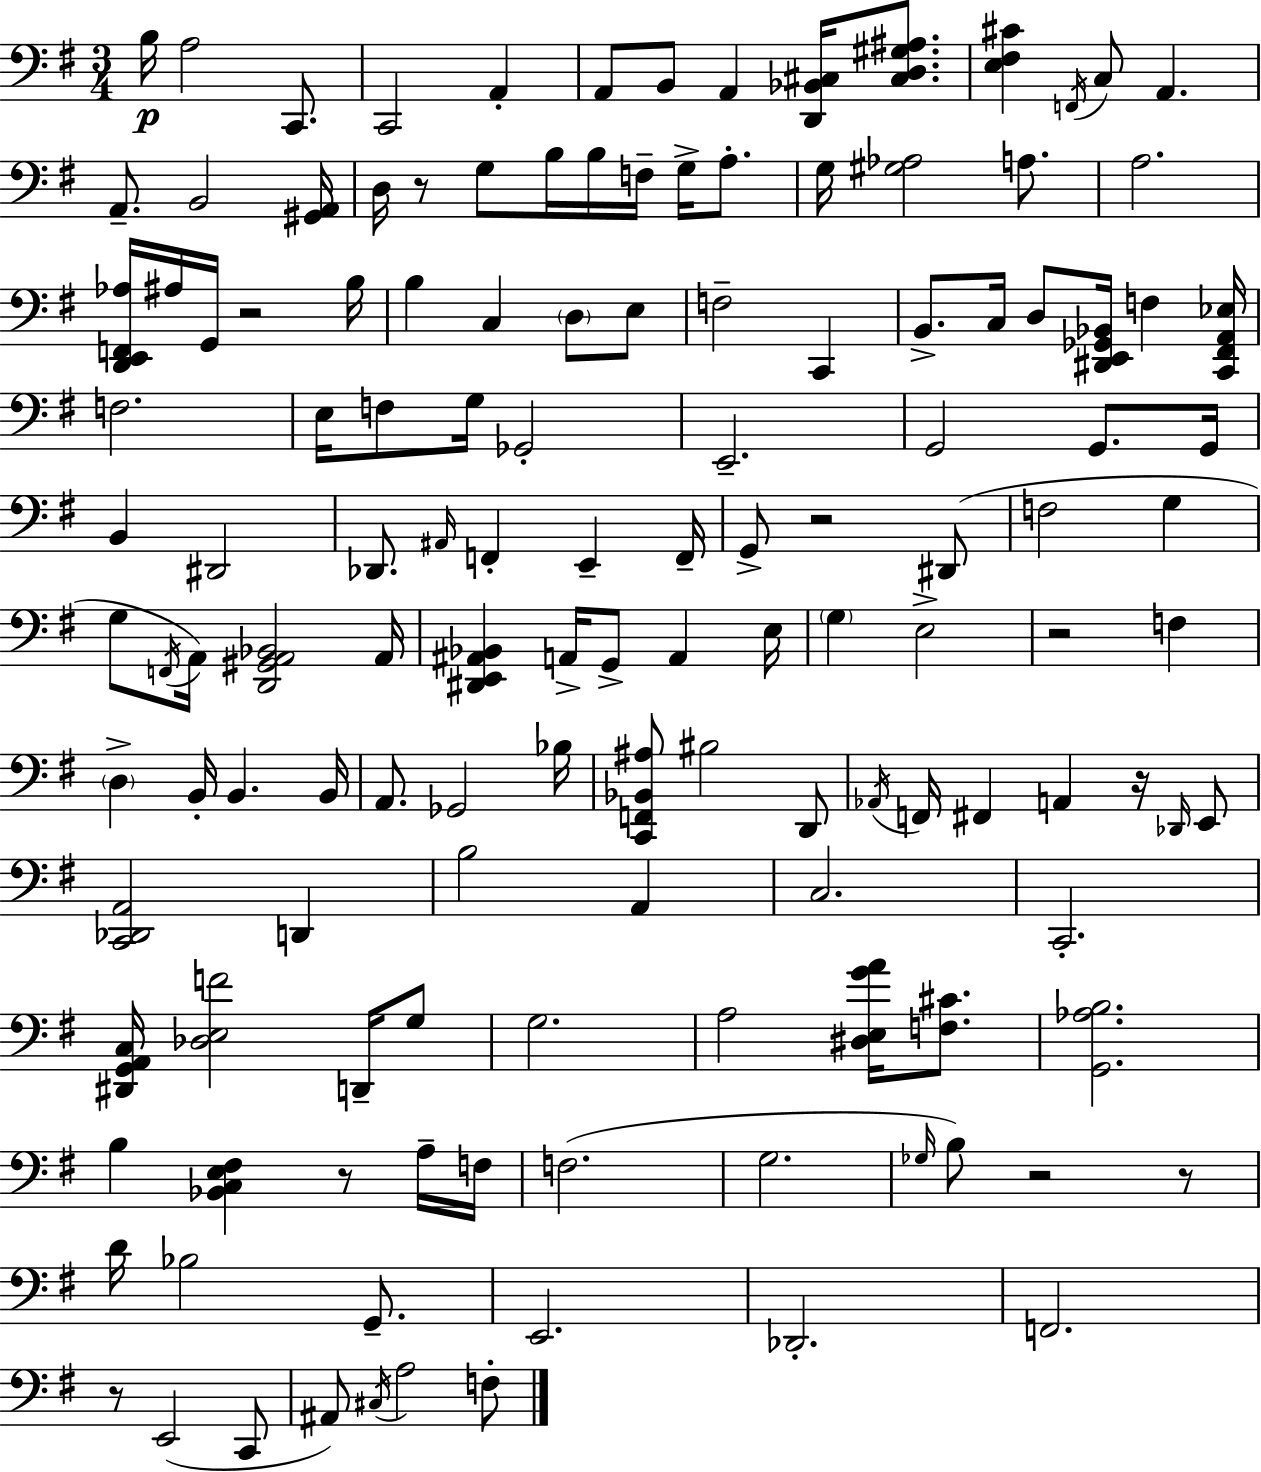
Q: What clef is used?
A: bass